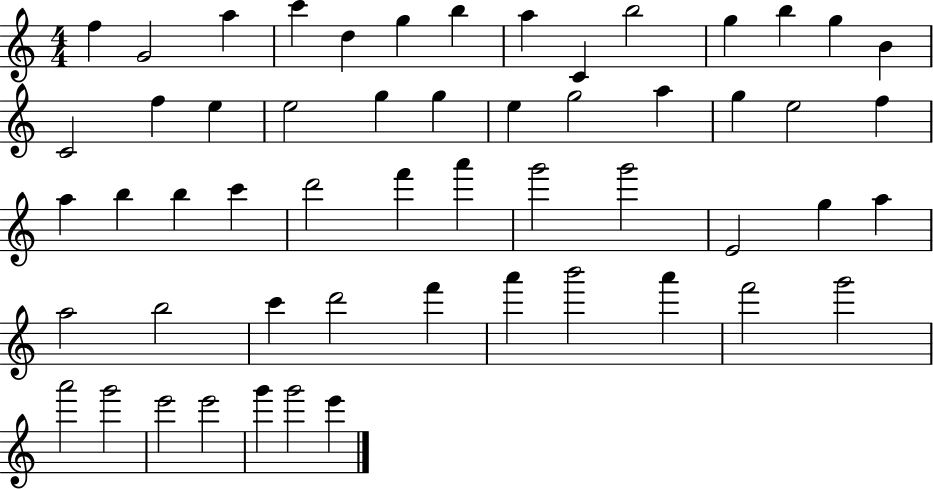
X:1
T:
M:4/4
L:1/8
K:C
f2 G4 a2 | c'2 d2 g2 b2 | a2 C2 b4 | g2 b2 g2 B2 |
C4 f2 e2 | e4 g2 g2 | e2 g4 a2 | g2 e4 f2 |
a2 b2 b2 c'2 | d'4 f'2 a'2 | g'4 g'4 | E4 g2 a2 |
a4 b4 | c'2 d'4 f'2 | a'2 b'4 a'2 | f'4 g'4 |
a'4 g'4 | e'4 e'4 | g'2 g'4 e'2 |]